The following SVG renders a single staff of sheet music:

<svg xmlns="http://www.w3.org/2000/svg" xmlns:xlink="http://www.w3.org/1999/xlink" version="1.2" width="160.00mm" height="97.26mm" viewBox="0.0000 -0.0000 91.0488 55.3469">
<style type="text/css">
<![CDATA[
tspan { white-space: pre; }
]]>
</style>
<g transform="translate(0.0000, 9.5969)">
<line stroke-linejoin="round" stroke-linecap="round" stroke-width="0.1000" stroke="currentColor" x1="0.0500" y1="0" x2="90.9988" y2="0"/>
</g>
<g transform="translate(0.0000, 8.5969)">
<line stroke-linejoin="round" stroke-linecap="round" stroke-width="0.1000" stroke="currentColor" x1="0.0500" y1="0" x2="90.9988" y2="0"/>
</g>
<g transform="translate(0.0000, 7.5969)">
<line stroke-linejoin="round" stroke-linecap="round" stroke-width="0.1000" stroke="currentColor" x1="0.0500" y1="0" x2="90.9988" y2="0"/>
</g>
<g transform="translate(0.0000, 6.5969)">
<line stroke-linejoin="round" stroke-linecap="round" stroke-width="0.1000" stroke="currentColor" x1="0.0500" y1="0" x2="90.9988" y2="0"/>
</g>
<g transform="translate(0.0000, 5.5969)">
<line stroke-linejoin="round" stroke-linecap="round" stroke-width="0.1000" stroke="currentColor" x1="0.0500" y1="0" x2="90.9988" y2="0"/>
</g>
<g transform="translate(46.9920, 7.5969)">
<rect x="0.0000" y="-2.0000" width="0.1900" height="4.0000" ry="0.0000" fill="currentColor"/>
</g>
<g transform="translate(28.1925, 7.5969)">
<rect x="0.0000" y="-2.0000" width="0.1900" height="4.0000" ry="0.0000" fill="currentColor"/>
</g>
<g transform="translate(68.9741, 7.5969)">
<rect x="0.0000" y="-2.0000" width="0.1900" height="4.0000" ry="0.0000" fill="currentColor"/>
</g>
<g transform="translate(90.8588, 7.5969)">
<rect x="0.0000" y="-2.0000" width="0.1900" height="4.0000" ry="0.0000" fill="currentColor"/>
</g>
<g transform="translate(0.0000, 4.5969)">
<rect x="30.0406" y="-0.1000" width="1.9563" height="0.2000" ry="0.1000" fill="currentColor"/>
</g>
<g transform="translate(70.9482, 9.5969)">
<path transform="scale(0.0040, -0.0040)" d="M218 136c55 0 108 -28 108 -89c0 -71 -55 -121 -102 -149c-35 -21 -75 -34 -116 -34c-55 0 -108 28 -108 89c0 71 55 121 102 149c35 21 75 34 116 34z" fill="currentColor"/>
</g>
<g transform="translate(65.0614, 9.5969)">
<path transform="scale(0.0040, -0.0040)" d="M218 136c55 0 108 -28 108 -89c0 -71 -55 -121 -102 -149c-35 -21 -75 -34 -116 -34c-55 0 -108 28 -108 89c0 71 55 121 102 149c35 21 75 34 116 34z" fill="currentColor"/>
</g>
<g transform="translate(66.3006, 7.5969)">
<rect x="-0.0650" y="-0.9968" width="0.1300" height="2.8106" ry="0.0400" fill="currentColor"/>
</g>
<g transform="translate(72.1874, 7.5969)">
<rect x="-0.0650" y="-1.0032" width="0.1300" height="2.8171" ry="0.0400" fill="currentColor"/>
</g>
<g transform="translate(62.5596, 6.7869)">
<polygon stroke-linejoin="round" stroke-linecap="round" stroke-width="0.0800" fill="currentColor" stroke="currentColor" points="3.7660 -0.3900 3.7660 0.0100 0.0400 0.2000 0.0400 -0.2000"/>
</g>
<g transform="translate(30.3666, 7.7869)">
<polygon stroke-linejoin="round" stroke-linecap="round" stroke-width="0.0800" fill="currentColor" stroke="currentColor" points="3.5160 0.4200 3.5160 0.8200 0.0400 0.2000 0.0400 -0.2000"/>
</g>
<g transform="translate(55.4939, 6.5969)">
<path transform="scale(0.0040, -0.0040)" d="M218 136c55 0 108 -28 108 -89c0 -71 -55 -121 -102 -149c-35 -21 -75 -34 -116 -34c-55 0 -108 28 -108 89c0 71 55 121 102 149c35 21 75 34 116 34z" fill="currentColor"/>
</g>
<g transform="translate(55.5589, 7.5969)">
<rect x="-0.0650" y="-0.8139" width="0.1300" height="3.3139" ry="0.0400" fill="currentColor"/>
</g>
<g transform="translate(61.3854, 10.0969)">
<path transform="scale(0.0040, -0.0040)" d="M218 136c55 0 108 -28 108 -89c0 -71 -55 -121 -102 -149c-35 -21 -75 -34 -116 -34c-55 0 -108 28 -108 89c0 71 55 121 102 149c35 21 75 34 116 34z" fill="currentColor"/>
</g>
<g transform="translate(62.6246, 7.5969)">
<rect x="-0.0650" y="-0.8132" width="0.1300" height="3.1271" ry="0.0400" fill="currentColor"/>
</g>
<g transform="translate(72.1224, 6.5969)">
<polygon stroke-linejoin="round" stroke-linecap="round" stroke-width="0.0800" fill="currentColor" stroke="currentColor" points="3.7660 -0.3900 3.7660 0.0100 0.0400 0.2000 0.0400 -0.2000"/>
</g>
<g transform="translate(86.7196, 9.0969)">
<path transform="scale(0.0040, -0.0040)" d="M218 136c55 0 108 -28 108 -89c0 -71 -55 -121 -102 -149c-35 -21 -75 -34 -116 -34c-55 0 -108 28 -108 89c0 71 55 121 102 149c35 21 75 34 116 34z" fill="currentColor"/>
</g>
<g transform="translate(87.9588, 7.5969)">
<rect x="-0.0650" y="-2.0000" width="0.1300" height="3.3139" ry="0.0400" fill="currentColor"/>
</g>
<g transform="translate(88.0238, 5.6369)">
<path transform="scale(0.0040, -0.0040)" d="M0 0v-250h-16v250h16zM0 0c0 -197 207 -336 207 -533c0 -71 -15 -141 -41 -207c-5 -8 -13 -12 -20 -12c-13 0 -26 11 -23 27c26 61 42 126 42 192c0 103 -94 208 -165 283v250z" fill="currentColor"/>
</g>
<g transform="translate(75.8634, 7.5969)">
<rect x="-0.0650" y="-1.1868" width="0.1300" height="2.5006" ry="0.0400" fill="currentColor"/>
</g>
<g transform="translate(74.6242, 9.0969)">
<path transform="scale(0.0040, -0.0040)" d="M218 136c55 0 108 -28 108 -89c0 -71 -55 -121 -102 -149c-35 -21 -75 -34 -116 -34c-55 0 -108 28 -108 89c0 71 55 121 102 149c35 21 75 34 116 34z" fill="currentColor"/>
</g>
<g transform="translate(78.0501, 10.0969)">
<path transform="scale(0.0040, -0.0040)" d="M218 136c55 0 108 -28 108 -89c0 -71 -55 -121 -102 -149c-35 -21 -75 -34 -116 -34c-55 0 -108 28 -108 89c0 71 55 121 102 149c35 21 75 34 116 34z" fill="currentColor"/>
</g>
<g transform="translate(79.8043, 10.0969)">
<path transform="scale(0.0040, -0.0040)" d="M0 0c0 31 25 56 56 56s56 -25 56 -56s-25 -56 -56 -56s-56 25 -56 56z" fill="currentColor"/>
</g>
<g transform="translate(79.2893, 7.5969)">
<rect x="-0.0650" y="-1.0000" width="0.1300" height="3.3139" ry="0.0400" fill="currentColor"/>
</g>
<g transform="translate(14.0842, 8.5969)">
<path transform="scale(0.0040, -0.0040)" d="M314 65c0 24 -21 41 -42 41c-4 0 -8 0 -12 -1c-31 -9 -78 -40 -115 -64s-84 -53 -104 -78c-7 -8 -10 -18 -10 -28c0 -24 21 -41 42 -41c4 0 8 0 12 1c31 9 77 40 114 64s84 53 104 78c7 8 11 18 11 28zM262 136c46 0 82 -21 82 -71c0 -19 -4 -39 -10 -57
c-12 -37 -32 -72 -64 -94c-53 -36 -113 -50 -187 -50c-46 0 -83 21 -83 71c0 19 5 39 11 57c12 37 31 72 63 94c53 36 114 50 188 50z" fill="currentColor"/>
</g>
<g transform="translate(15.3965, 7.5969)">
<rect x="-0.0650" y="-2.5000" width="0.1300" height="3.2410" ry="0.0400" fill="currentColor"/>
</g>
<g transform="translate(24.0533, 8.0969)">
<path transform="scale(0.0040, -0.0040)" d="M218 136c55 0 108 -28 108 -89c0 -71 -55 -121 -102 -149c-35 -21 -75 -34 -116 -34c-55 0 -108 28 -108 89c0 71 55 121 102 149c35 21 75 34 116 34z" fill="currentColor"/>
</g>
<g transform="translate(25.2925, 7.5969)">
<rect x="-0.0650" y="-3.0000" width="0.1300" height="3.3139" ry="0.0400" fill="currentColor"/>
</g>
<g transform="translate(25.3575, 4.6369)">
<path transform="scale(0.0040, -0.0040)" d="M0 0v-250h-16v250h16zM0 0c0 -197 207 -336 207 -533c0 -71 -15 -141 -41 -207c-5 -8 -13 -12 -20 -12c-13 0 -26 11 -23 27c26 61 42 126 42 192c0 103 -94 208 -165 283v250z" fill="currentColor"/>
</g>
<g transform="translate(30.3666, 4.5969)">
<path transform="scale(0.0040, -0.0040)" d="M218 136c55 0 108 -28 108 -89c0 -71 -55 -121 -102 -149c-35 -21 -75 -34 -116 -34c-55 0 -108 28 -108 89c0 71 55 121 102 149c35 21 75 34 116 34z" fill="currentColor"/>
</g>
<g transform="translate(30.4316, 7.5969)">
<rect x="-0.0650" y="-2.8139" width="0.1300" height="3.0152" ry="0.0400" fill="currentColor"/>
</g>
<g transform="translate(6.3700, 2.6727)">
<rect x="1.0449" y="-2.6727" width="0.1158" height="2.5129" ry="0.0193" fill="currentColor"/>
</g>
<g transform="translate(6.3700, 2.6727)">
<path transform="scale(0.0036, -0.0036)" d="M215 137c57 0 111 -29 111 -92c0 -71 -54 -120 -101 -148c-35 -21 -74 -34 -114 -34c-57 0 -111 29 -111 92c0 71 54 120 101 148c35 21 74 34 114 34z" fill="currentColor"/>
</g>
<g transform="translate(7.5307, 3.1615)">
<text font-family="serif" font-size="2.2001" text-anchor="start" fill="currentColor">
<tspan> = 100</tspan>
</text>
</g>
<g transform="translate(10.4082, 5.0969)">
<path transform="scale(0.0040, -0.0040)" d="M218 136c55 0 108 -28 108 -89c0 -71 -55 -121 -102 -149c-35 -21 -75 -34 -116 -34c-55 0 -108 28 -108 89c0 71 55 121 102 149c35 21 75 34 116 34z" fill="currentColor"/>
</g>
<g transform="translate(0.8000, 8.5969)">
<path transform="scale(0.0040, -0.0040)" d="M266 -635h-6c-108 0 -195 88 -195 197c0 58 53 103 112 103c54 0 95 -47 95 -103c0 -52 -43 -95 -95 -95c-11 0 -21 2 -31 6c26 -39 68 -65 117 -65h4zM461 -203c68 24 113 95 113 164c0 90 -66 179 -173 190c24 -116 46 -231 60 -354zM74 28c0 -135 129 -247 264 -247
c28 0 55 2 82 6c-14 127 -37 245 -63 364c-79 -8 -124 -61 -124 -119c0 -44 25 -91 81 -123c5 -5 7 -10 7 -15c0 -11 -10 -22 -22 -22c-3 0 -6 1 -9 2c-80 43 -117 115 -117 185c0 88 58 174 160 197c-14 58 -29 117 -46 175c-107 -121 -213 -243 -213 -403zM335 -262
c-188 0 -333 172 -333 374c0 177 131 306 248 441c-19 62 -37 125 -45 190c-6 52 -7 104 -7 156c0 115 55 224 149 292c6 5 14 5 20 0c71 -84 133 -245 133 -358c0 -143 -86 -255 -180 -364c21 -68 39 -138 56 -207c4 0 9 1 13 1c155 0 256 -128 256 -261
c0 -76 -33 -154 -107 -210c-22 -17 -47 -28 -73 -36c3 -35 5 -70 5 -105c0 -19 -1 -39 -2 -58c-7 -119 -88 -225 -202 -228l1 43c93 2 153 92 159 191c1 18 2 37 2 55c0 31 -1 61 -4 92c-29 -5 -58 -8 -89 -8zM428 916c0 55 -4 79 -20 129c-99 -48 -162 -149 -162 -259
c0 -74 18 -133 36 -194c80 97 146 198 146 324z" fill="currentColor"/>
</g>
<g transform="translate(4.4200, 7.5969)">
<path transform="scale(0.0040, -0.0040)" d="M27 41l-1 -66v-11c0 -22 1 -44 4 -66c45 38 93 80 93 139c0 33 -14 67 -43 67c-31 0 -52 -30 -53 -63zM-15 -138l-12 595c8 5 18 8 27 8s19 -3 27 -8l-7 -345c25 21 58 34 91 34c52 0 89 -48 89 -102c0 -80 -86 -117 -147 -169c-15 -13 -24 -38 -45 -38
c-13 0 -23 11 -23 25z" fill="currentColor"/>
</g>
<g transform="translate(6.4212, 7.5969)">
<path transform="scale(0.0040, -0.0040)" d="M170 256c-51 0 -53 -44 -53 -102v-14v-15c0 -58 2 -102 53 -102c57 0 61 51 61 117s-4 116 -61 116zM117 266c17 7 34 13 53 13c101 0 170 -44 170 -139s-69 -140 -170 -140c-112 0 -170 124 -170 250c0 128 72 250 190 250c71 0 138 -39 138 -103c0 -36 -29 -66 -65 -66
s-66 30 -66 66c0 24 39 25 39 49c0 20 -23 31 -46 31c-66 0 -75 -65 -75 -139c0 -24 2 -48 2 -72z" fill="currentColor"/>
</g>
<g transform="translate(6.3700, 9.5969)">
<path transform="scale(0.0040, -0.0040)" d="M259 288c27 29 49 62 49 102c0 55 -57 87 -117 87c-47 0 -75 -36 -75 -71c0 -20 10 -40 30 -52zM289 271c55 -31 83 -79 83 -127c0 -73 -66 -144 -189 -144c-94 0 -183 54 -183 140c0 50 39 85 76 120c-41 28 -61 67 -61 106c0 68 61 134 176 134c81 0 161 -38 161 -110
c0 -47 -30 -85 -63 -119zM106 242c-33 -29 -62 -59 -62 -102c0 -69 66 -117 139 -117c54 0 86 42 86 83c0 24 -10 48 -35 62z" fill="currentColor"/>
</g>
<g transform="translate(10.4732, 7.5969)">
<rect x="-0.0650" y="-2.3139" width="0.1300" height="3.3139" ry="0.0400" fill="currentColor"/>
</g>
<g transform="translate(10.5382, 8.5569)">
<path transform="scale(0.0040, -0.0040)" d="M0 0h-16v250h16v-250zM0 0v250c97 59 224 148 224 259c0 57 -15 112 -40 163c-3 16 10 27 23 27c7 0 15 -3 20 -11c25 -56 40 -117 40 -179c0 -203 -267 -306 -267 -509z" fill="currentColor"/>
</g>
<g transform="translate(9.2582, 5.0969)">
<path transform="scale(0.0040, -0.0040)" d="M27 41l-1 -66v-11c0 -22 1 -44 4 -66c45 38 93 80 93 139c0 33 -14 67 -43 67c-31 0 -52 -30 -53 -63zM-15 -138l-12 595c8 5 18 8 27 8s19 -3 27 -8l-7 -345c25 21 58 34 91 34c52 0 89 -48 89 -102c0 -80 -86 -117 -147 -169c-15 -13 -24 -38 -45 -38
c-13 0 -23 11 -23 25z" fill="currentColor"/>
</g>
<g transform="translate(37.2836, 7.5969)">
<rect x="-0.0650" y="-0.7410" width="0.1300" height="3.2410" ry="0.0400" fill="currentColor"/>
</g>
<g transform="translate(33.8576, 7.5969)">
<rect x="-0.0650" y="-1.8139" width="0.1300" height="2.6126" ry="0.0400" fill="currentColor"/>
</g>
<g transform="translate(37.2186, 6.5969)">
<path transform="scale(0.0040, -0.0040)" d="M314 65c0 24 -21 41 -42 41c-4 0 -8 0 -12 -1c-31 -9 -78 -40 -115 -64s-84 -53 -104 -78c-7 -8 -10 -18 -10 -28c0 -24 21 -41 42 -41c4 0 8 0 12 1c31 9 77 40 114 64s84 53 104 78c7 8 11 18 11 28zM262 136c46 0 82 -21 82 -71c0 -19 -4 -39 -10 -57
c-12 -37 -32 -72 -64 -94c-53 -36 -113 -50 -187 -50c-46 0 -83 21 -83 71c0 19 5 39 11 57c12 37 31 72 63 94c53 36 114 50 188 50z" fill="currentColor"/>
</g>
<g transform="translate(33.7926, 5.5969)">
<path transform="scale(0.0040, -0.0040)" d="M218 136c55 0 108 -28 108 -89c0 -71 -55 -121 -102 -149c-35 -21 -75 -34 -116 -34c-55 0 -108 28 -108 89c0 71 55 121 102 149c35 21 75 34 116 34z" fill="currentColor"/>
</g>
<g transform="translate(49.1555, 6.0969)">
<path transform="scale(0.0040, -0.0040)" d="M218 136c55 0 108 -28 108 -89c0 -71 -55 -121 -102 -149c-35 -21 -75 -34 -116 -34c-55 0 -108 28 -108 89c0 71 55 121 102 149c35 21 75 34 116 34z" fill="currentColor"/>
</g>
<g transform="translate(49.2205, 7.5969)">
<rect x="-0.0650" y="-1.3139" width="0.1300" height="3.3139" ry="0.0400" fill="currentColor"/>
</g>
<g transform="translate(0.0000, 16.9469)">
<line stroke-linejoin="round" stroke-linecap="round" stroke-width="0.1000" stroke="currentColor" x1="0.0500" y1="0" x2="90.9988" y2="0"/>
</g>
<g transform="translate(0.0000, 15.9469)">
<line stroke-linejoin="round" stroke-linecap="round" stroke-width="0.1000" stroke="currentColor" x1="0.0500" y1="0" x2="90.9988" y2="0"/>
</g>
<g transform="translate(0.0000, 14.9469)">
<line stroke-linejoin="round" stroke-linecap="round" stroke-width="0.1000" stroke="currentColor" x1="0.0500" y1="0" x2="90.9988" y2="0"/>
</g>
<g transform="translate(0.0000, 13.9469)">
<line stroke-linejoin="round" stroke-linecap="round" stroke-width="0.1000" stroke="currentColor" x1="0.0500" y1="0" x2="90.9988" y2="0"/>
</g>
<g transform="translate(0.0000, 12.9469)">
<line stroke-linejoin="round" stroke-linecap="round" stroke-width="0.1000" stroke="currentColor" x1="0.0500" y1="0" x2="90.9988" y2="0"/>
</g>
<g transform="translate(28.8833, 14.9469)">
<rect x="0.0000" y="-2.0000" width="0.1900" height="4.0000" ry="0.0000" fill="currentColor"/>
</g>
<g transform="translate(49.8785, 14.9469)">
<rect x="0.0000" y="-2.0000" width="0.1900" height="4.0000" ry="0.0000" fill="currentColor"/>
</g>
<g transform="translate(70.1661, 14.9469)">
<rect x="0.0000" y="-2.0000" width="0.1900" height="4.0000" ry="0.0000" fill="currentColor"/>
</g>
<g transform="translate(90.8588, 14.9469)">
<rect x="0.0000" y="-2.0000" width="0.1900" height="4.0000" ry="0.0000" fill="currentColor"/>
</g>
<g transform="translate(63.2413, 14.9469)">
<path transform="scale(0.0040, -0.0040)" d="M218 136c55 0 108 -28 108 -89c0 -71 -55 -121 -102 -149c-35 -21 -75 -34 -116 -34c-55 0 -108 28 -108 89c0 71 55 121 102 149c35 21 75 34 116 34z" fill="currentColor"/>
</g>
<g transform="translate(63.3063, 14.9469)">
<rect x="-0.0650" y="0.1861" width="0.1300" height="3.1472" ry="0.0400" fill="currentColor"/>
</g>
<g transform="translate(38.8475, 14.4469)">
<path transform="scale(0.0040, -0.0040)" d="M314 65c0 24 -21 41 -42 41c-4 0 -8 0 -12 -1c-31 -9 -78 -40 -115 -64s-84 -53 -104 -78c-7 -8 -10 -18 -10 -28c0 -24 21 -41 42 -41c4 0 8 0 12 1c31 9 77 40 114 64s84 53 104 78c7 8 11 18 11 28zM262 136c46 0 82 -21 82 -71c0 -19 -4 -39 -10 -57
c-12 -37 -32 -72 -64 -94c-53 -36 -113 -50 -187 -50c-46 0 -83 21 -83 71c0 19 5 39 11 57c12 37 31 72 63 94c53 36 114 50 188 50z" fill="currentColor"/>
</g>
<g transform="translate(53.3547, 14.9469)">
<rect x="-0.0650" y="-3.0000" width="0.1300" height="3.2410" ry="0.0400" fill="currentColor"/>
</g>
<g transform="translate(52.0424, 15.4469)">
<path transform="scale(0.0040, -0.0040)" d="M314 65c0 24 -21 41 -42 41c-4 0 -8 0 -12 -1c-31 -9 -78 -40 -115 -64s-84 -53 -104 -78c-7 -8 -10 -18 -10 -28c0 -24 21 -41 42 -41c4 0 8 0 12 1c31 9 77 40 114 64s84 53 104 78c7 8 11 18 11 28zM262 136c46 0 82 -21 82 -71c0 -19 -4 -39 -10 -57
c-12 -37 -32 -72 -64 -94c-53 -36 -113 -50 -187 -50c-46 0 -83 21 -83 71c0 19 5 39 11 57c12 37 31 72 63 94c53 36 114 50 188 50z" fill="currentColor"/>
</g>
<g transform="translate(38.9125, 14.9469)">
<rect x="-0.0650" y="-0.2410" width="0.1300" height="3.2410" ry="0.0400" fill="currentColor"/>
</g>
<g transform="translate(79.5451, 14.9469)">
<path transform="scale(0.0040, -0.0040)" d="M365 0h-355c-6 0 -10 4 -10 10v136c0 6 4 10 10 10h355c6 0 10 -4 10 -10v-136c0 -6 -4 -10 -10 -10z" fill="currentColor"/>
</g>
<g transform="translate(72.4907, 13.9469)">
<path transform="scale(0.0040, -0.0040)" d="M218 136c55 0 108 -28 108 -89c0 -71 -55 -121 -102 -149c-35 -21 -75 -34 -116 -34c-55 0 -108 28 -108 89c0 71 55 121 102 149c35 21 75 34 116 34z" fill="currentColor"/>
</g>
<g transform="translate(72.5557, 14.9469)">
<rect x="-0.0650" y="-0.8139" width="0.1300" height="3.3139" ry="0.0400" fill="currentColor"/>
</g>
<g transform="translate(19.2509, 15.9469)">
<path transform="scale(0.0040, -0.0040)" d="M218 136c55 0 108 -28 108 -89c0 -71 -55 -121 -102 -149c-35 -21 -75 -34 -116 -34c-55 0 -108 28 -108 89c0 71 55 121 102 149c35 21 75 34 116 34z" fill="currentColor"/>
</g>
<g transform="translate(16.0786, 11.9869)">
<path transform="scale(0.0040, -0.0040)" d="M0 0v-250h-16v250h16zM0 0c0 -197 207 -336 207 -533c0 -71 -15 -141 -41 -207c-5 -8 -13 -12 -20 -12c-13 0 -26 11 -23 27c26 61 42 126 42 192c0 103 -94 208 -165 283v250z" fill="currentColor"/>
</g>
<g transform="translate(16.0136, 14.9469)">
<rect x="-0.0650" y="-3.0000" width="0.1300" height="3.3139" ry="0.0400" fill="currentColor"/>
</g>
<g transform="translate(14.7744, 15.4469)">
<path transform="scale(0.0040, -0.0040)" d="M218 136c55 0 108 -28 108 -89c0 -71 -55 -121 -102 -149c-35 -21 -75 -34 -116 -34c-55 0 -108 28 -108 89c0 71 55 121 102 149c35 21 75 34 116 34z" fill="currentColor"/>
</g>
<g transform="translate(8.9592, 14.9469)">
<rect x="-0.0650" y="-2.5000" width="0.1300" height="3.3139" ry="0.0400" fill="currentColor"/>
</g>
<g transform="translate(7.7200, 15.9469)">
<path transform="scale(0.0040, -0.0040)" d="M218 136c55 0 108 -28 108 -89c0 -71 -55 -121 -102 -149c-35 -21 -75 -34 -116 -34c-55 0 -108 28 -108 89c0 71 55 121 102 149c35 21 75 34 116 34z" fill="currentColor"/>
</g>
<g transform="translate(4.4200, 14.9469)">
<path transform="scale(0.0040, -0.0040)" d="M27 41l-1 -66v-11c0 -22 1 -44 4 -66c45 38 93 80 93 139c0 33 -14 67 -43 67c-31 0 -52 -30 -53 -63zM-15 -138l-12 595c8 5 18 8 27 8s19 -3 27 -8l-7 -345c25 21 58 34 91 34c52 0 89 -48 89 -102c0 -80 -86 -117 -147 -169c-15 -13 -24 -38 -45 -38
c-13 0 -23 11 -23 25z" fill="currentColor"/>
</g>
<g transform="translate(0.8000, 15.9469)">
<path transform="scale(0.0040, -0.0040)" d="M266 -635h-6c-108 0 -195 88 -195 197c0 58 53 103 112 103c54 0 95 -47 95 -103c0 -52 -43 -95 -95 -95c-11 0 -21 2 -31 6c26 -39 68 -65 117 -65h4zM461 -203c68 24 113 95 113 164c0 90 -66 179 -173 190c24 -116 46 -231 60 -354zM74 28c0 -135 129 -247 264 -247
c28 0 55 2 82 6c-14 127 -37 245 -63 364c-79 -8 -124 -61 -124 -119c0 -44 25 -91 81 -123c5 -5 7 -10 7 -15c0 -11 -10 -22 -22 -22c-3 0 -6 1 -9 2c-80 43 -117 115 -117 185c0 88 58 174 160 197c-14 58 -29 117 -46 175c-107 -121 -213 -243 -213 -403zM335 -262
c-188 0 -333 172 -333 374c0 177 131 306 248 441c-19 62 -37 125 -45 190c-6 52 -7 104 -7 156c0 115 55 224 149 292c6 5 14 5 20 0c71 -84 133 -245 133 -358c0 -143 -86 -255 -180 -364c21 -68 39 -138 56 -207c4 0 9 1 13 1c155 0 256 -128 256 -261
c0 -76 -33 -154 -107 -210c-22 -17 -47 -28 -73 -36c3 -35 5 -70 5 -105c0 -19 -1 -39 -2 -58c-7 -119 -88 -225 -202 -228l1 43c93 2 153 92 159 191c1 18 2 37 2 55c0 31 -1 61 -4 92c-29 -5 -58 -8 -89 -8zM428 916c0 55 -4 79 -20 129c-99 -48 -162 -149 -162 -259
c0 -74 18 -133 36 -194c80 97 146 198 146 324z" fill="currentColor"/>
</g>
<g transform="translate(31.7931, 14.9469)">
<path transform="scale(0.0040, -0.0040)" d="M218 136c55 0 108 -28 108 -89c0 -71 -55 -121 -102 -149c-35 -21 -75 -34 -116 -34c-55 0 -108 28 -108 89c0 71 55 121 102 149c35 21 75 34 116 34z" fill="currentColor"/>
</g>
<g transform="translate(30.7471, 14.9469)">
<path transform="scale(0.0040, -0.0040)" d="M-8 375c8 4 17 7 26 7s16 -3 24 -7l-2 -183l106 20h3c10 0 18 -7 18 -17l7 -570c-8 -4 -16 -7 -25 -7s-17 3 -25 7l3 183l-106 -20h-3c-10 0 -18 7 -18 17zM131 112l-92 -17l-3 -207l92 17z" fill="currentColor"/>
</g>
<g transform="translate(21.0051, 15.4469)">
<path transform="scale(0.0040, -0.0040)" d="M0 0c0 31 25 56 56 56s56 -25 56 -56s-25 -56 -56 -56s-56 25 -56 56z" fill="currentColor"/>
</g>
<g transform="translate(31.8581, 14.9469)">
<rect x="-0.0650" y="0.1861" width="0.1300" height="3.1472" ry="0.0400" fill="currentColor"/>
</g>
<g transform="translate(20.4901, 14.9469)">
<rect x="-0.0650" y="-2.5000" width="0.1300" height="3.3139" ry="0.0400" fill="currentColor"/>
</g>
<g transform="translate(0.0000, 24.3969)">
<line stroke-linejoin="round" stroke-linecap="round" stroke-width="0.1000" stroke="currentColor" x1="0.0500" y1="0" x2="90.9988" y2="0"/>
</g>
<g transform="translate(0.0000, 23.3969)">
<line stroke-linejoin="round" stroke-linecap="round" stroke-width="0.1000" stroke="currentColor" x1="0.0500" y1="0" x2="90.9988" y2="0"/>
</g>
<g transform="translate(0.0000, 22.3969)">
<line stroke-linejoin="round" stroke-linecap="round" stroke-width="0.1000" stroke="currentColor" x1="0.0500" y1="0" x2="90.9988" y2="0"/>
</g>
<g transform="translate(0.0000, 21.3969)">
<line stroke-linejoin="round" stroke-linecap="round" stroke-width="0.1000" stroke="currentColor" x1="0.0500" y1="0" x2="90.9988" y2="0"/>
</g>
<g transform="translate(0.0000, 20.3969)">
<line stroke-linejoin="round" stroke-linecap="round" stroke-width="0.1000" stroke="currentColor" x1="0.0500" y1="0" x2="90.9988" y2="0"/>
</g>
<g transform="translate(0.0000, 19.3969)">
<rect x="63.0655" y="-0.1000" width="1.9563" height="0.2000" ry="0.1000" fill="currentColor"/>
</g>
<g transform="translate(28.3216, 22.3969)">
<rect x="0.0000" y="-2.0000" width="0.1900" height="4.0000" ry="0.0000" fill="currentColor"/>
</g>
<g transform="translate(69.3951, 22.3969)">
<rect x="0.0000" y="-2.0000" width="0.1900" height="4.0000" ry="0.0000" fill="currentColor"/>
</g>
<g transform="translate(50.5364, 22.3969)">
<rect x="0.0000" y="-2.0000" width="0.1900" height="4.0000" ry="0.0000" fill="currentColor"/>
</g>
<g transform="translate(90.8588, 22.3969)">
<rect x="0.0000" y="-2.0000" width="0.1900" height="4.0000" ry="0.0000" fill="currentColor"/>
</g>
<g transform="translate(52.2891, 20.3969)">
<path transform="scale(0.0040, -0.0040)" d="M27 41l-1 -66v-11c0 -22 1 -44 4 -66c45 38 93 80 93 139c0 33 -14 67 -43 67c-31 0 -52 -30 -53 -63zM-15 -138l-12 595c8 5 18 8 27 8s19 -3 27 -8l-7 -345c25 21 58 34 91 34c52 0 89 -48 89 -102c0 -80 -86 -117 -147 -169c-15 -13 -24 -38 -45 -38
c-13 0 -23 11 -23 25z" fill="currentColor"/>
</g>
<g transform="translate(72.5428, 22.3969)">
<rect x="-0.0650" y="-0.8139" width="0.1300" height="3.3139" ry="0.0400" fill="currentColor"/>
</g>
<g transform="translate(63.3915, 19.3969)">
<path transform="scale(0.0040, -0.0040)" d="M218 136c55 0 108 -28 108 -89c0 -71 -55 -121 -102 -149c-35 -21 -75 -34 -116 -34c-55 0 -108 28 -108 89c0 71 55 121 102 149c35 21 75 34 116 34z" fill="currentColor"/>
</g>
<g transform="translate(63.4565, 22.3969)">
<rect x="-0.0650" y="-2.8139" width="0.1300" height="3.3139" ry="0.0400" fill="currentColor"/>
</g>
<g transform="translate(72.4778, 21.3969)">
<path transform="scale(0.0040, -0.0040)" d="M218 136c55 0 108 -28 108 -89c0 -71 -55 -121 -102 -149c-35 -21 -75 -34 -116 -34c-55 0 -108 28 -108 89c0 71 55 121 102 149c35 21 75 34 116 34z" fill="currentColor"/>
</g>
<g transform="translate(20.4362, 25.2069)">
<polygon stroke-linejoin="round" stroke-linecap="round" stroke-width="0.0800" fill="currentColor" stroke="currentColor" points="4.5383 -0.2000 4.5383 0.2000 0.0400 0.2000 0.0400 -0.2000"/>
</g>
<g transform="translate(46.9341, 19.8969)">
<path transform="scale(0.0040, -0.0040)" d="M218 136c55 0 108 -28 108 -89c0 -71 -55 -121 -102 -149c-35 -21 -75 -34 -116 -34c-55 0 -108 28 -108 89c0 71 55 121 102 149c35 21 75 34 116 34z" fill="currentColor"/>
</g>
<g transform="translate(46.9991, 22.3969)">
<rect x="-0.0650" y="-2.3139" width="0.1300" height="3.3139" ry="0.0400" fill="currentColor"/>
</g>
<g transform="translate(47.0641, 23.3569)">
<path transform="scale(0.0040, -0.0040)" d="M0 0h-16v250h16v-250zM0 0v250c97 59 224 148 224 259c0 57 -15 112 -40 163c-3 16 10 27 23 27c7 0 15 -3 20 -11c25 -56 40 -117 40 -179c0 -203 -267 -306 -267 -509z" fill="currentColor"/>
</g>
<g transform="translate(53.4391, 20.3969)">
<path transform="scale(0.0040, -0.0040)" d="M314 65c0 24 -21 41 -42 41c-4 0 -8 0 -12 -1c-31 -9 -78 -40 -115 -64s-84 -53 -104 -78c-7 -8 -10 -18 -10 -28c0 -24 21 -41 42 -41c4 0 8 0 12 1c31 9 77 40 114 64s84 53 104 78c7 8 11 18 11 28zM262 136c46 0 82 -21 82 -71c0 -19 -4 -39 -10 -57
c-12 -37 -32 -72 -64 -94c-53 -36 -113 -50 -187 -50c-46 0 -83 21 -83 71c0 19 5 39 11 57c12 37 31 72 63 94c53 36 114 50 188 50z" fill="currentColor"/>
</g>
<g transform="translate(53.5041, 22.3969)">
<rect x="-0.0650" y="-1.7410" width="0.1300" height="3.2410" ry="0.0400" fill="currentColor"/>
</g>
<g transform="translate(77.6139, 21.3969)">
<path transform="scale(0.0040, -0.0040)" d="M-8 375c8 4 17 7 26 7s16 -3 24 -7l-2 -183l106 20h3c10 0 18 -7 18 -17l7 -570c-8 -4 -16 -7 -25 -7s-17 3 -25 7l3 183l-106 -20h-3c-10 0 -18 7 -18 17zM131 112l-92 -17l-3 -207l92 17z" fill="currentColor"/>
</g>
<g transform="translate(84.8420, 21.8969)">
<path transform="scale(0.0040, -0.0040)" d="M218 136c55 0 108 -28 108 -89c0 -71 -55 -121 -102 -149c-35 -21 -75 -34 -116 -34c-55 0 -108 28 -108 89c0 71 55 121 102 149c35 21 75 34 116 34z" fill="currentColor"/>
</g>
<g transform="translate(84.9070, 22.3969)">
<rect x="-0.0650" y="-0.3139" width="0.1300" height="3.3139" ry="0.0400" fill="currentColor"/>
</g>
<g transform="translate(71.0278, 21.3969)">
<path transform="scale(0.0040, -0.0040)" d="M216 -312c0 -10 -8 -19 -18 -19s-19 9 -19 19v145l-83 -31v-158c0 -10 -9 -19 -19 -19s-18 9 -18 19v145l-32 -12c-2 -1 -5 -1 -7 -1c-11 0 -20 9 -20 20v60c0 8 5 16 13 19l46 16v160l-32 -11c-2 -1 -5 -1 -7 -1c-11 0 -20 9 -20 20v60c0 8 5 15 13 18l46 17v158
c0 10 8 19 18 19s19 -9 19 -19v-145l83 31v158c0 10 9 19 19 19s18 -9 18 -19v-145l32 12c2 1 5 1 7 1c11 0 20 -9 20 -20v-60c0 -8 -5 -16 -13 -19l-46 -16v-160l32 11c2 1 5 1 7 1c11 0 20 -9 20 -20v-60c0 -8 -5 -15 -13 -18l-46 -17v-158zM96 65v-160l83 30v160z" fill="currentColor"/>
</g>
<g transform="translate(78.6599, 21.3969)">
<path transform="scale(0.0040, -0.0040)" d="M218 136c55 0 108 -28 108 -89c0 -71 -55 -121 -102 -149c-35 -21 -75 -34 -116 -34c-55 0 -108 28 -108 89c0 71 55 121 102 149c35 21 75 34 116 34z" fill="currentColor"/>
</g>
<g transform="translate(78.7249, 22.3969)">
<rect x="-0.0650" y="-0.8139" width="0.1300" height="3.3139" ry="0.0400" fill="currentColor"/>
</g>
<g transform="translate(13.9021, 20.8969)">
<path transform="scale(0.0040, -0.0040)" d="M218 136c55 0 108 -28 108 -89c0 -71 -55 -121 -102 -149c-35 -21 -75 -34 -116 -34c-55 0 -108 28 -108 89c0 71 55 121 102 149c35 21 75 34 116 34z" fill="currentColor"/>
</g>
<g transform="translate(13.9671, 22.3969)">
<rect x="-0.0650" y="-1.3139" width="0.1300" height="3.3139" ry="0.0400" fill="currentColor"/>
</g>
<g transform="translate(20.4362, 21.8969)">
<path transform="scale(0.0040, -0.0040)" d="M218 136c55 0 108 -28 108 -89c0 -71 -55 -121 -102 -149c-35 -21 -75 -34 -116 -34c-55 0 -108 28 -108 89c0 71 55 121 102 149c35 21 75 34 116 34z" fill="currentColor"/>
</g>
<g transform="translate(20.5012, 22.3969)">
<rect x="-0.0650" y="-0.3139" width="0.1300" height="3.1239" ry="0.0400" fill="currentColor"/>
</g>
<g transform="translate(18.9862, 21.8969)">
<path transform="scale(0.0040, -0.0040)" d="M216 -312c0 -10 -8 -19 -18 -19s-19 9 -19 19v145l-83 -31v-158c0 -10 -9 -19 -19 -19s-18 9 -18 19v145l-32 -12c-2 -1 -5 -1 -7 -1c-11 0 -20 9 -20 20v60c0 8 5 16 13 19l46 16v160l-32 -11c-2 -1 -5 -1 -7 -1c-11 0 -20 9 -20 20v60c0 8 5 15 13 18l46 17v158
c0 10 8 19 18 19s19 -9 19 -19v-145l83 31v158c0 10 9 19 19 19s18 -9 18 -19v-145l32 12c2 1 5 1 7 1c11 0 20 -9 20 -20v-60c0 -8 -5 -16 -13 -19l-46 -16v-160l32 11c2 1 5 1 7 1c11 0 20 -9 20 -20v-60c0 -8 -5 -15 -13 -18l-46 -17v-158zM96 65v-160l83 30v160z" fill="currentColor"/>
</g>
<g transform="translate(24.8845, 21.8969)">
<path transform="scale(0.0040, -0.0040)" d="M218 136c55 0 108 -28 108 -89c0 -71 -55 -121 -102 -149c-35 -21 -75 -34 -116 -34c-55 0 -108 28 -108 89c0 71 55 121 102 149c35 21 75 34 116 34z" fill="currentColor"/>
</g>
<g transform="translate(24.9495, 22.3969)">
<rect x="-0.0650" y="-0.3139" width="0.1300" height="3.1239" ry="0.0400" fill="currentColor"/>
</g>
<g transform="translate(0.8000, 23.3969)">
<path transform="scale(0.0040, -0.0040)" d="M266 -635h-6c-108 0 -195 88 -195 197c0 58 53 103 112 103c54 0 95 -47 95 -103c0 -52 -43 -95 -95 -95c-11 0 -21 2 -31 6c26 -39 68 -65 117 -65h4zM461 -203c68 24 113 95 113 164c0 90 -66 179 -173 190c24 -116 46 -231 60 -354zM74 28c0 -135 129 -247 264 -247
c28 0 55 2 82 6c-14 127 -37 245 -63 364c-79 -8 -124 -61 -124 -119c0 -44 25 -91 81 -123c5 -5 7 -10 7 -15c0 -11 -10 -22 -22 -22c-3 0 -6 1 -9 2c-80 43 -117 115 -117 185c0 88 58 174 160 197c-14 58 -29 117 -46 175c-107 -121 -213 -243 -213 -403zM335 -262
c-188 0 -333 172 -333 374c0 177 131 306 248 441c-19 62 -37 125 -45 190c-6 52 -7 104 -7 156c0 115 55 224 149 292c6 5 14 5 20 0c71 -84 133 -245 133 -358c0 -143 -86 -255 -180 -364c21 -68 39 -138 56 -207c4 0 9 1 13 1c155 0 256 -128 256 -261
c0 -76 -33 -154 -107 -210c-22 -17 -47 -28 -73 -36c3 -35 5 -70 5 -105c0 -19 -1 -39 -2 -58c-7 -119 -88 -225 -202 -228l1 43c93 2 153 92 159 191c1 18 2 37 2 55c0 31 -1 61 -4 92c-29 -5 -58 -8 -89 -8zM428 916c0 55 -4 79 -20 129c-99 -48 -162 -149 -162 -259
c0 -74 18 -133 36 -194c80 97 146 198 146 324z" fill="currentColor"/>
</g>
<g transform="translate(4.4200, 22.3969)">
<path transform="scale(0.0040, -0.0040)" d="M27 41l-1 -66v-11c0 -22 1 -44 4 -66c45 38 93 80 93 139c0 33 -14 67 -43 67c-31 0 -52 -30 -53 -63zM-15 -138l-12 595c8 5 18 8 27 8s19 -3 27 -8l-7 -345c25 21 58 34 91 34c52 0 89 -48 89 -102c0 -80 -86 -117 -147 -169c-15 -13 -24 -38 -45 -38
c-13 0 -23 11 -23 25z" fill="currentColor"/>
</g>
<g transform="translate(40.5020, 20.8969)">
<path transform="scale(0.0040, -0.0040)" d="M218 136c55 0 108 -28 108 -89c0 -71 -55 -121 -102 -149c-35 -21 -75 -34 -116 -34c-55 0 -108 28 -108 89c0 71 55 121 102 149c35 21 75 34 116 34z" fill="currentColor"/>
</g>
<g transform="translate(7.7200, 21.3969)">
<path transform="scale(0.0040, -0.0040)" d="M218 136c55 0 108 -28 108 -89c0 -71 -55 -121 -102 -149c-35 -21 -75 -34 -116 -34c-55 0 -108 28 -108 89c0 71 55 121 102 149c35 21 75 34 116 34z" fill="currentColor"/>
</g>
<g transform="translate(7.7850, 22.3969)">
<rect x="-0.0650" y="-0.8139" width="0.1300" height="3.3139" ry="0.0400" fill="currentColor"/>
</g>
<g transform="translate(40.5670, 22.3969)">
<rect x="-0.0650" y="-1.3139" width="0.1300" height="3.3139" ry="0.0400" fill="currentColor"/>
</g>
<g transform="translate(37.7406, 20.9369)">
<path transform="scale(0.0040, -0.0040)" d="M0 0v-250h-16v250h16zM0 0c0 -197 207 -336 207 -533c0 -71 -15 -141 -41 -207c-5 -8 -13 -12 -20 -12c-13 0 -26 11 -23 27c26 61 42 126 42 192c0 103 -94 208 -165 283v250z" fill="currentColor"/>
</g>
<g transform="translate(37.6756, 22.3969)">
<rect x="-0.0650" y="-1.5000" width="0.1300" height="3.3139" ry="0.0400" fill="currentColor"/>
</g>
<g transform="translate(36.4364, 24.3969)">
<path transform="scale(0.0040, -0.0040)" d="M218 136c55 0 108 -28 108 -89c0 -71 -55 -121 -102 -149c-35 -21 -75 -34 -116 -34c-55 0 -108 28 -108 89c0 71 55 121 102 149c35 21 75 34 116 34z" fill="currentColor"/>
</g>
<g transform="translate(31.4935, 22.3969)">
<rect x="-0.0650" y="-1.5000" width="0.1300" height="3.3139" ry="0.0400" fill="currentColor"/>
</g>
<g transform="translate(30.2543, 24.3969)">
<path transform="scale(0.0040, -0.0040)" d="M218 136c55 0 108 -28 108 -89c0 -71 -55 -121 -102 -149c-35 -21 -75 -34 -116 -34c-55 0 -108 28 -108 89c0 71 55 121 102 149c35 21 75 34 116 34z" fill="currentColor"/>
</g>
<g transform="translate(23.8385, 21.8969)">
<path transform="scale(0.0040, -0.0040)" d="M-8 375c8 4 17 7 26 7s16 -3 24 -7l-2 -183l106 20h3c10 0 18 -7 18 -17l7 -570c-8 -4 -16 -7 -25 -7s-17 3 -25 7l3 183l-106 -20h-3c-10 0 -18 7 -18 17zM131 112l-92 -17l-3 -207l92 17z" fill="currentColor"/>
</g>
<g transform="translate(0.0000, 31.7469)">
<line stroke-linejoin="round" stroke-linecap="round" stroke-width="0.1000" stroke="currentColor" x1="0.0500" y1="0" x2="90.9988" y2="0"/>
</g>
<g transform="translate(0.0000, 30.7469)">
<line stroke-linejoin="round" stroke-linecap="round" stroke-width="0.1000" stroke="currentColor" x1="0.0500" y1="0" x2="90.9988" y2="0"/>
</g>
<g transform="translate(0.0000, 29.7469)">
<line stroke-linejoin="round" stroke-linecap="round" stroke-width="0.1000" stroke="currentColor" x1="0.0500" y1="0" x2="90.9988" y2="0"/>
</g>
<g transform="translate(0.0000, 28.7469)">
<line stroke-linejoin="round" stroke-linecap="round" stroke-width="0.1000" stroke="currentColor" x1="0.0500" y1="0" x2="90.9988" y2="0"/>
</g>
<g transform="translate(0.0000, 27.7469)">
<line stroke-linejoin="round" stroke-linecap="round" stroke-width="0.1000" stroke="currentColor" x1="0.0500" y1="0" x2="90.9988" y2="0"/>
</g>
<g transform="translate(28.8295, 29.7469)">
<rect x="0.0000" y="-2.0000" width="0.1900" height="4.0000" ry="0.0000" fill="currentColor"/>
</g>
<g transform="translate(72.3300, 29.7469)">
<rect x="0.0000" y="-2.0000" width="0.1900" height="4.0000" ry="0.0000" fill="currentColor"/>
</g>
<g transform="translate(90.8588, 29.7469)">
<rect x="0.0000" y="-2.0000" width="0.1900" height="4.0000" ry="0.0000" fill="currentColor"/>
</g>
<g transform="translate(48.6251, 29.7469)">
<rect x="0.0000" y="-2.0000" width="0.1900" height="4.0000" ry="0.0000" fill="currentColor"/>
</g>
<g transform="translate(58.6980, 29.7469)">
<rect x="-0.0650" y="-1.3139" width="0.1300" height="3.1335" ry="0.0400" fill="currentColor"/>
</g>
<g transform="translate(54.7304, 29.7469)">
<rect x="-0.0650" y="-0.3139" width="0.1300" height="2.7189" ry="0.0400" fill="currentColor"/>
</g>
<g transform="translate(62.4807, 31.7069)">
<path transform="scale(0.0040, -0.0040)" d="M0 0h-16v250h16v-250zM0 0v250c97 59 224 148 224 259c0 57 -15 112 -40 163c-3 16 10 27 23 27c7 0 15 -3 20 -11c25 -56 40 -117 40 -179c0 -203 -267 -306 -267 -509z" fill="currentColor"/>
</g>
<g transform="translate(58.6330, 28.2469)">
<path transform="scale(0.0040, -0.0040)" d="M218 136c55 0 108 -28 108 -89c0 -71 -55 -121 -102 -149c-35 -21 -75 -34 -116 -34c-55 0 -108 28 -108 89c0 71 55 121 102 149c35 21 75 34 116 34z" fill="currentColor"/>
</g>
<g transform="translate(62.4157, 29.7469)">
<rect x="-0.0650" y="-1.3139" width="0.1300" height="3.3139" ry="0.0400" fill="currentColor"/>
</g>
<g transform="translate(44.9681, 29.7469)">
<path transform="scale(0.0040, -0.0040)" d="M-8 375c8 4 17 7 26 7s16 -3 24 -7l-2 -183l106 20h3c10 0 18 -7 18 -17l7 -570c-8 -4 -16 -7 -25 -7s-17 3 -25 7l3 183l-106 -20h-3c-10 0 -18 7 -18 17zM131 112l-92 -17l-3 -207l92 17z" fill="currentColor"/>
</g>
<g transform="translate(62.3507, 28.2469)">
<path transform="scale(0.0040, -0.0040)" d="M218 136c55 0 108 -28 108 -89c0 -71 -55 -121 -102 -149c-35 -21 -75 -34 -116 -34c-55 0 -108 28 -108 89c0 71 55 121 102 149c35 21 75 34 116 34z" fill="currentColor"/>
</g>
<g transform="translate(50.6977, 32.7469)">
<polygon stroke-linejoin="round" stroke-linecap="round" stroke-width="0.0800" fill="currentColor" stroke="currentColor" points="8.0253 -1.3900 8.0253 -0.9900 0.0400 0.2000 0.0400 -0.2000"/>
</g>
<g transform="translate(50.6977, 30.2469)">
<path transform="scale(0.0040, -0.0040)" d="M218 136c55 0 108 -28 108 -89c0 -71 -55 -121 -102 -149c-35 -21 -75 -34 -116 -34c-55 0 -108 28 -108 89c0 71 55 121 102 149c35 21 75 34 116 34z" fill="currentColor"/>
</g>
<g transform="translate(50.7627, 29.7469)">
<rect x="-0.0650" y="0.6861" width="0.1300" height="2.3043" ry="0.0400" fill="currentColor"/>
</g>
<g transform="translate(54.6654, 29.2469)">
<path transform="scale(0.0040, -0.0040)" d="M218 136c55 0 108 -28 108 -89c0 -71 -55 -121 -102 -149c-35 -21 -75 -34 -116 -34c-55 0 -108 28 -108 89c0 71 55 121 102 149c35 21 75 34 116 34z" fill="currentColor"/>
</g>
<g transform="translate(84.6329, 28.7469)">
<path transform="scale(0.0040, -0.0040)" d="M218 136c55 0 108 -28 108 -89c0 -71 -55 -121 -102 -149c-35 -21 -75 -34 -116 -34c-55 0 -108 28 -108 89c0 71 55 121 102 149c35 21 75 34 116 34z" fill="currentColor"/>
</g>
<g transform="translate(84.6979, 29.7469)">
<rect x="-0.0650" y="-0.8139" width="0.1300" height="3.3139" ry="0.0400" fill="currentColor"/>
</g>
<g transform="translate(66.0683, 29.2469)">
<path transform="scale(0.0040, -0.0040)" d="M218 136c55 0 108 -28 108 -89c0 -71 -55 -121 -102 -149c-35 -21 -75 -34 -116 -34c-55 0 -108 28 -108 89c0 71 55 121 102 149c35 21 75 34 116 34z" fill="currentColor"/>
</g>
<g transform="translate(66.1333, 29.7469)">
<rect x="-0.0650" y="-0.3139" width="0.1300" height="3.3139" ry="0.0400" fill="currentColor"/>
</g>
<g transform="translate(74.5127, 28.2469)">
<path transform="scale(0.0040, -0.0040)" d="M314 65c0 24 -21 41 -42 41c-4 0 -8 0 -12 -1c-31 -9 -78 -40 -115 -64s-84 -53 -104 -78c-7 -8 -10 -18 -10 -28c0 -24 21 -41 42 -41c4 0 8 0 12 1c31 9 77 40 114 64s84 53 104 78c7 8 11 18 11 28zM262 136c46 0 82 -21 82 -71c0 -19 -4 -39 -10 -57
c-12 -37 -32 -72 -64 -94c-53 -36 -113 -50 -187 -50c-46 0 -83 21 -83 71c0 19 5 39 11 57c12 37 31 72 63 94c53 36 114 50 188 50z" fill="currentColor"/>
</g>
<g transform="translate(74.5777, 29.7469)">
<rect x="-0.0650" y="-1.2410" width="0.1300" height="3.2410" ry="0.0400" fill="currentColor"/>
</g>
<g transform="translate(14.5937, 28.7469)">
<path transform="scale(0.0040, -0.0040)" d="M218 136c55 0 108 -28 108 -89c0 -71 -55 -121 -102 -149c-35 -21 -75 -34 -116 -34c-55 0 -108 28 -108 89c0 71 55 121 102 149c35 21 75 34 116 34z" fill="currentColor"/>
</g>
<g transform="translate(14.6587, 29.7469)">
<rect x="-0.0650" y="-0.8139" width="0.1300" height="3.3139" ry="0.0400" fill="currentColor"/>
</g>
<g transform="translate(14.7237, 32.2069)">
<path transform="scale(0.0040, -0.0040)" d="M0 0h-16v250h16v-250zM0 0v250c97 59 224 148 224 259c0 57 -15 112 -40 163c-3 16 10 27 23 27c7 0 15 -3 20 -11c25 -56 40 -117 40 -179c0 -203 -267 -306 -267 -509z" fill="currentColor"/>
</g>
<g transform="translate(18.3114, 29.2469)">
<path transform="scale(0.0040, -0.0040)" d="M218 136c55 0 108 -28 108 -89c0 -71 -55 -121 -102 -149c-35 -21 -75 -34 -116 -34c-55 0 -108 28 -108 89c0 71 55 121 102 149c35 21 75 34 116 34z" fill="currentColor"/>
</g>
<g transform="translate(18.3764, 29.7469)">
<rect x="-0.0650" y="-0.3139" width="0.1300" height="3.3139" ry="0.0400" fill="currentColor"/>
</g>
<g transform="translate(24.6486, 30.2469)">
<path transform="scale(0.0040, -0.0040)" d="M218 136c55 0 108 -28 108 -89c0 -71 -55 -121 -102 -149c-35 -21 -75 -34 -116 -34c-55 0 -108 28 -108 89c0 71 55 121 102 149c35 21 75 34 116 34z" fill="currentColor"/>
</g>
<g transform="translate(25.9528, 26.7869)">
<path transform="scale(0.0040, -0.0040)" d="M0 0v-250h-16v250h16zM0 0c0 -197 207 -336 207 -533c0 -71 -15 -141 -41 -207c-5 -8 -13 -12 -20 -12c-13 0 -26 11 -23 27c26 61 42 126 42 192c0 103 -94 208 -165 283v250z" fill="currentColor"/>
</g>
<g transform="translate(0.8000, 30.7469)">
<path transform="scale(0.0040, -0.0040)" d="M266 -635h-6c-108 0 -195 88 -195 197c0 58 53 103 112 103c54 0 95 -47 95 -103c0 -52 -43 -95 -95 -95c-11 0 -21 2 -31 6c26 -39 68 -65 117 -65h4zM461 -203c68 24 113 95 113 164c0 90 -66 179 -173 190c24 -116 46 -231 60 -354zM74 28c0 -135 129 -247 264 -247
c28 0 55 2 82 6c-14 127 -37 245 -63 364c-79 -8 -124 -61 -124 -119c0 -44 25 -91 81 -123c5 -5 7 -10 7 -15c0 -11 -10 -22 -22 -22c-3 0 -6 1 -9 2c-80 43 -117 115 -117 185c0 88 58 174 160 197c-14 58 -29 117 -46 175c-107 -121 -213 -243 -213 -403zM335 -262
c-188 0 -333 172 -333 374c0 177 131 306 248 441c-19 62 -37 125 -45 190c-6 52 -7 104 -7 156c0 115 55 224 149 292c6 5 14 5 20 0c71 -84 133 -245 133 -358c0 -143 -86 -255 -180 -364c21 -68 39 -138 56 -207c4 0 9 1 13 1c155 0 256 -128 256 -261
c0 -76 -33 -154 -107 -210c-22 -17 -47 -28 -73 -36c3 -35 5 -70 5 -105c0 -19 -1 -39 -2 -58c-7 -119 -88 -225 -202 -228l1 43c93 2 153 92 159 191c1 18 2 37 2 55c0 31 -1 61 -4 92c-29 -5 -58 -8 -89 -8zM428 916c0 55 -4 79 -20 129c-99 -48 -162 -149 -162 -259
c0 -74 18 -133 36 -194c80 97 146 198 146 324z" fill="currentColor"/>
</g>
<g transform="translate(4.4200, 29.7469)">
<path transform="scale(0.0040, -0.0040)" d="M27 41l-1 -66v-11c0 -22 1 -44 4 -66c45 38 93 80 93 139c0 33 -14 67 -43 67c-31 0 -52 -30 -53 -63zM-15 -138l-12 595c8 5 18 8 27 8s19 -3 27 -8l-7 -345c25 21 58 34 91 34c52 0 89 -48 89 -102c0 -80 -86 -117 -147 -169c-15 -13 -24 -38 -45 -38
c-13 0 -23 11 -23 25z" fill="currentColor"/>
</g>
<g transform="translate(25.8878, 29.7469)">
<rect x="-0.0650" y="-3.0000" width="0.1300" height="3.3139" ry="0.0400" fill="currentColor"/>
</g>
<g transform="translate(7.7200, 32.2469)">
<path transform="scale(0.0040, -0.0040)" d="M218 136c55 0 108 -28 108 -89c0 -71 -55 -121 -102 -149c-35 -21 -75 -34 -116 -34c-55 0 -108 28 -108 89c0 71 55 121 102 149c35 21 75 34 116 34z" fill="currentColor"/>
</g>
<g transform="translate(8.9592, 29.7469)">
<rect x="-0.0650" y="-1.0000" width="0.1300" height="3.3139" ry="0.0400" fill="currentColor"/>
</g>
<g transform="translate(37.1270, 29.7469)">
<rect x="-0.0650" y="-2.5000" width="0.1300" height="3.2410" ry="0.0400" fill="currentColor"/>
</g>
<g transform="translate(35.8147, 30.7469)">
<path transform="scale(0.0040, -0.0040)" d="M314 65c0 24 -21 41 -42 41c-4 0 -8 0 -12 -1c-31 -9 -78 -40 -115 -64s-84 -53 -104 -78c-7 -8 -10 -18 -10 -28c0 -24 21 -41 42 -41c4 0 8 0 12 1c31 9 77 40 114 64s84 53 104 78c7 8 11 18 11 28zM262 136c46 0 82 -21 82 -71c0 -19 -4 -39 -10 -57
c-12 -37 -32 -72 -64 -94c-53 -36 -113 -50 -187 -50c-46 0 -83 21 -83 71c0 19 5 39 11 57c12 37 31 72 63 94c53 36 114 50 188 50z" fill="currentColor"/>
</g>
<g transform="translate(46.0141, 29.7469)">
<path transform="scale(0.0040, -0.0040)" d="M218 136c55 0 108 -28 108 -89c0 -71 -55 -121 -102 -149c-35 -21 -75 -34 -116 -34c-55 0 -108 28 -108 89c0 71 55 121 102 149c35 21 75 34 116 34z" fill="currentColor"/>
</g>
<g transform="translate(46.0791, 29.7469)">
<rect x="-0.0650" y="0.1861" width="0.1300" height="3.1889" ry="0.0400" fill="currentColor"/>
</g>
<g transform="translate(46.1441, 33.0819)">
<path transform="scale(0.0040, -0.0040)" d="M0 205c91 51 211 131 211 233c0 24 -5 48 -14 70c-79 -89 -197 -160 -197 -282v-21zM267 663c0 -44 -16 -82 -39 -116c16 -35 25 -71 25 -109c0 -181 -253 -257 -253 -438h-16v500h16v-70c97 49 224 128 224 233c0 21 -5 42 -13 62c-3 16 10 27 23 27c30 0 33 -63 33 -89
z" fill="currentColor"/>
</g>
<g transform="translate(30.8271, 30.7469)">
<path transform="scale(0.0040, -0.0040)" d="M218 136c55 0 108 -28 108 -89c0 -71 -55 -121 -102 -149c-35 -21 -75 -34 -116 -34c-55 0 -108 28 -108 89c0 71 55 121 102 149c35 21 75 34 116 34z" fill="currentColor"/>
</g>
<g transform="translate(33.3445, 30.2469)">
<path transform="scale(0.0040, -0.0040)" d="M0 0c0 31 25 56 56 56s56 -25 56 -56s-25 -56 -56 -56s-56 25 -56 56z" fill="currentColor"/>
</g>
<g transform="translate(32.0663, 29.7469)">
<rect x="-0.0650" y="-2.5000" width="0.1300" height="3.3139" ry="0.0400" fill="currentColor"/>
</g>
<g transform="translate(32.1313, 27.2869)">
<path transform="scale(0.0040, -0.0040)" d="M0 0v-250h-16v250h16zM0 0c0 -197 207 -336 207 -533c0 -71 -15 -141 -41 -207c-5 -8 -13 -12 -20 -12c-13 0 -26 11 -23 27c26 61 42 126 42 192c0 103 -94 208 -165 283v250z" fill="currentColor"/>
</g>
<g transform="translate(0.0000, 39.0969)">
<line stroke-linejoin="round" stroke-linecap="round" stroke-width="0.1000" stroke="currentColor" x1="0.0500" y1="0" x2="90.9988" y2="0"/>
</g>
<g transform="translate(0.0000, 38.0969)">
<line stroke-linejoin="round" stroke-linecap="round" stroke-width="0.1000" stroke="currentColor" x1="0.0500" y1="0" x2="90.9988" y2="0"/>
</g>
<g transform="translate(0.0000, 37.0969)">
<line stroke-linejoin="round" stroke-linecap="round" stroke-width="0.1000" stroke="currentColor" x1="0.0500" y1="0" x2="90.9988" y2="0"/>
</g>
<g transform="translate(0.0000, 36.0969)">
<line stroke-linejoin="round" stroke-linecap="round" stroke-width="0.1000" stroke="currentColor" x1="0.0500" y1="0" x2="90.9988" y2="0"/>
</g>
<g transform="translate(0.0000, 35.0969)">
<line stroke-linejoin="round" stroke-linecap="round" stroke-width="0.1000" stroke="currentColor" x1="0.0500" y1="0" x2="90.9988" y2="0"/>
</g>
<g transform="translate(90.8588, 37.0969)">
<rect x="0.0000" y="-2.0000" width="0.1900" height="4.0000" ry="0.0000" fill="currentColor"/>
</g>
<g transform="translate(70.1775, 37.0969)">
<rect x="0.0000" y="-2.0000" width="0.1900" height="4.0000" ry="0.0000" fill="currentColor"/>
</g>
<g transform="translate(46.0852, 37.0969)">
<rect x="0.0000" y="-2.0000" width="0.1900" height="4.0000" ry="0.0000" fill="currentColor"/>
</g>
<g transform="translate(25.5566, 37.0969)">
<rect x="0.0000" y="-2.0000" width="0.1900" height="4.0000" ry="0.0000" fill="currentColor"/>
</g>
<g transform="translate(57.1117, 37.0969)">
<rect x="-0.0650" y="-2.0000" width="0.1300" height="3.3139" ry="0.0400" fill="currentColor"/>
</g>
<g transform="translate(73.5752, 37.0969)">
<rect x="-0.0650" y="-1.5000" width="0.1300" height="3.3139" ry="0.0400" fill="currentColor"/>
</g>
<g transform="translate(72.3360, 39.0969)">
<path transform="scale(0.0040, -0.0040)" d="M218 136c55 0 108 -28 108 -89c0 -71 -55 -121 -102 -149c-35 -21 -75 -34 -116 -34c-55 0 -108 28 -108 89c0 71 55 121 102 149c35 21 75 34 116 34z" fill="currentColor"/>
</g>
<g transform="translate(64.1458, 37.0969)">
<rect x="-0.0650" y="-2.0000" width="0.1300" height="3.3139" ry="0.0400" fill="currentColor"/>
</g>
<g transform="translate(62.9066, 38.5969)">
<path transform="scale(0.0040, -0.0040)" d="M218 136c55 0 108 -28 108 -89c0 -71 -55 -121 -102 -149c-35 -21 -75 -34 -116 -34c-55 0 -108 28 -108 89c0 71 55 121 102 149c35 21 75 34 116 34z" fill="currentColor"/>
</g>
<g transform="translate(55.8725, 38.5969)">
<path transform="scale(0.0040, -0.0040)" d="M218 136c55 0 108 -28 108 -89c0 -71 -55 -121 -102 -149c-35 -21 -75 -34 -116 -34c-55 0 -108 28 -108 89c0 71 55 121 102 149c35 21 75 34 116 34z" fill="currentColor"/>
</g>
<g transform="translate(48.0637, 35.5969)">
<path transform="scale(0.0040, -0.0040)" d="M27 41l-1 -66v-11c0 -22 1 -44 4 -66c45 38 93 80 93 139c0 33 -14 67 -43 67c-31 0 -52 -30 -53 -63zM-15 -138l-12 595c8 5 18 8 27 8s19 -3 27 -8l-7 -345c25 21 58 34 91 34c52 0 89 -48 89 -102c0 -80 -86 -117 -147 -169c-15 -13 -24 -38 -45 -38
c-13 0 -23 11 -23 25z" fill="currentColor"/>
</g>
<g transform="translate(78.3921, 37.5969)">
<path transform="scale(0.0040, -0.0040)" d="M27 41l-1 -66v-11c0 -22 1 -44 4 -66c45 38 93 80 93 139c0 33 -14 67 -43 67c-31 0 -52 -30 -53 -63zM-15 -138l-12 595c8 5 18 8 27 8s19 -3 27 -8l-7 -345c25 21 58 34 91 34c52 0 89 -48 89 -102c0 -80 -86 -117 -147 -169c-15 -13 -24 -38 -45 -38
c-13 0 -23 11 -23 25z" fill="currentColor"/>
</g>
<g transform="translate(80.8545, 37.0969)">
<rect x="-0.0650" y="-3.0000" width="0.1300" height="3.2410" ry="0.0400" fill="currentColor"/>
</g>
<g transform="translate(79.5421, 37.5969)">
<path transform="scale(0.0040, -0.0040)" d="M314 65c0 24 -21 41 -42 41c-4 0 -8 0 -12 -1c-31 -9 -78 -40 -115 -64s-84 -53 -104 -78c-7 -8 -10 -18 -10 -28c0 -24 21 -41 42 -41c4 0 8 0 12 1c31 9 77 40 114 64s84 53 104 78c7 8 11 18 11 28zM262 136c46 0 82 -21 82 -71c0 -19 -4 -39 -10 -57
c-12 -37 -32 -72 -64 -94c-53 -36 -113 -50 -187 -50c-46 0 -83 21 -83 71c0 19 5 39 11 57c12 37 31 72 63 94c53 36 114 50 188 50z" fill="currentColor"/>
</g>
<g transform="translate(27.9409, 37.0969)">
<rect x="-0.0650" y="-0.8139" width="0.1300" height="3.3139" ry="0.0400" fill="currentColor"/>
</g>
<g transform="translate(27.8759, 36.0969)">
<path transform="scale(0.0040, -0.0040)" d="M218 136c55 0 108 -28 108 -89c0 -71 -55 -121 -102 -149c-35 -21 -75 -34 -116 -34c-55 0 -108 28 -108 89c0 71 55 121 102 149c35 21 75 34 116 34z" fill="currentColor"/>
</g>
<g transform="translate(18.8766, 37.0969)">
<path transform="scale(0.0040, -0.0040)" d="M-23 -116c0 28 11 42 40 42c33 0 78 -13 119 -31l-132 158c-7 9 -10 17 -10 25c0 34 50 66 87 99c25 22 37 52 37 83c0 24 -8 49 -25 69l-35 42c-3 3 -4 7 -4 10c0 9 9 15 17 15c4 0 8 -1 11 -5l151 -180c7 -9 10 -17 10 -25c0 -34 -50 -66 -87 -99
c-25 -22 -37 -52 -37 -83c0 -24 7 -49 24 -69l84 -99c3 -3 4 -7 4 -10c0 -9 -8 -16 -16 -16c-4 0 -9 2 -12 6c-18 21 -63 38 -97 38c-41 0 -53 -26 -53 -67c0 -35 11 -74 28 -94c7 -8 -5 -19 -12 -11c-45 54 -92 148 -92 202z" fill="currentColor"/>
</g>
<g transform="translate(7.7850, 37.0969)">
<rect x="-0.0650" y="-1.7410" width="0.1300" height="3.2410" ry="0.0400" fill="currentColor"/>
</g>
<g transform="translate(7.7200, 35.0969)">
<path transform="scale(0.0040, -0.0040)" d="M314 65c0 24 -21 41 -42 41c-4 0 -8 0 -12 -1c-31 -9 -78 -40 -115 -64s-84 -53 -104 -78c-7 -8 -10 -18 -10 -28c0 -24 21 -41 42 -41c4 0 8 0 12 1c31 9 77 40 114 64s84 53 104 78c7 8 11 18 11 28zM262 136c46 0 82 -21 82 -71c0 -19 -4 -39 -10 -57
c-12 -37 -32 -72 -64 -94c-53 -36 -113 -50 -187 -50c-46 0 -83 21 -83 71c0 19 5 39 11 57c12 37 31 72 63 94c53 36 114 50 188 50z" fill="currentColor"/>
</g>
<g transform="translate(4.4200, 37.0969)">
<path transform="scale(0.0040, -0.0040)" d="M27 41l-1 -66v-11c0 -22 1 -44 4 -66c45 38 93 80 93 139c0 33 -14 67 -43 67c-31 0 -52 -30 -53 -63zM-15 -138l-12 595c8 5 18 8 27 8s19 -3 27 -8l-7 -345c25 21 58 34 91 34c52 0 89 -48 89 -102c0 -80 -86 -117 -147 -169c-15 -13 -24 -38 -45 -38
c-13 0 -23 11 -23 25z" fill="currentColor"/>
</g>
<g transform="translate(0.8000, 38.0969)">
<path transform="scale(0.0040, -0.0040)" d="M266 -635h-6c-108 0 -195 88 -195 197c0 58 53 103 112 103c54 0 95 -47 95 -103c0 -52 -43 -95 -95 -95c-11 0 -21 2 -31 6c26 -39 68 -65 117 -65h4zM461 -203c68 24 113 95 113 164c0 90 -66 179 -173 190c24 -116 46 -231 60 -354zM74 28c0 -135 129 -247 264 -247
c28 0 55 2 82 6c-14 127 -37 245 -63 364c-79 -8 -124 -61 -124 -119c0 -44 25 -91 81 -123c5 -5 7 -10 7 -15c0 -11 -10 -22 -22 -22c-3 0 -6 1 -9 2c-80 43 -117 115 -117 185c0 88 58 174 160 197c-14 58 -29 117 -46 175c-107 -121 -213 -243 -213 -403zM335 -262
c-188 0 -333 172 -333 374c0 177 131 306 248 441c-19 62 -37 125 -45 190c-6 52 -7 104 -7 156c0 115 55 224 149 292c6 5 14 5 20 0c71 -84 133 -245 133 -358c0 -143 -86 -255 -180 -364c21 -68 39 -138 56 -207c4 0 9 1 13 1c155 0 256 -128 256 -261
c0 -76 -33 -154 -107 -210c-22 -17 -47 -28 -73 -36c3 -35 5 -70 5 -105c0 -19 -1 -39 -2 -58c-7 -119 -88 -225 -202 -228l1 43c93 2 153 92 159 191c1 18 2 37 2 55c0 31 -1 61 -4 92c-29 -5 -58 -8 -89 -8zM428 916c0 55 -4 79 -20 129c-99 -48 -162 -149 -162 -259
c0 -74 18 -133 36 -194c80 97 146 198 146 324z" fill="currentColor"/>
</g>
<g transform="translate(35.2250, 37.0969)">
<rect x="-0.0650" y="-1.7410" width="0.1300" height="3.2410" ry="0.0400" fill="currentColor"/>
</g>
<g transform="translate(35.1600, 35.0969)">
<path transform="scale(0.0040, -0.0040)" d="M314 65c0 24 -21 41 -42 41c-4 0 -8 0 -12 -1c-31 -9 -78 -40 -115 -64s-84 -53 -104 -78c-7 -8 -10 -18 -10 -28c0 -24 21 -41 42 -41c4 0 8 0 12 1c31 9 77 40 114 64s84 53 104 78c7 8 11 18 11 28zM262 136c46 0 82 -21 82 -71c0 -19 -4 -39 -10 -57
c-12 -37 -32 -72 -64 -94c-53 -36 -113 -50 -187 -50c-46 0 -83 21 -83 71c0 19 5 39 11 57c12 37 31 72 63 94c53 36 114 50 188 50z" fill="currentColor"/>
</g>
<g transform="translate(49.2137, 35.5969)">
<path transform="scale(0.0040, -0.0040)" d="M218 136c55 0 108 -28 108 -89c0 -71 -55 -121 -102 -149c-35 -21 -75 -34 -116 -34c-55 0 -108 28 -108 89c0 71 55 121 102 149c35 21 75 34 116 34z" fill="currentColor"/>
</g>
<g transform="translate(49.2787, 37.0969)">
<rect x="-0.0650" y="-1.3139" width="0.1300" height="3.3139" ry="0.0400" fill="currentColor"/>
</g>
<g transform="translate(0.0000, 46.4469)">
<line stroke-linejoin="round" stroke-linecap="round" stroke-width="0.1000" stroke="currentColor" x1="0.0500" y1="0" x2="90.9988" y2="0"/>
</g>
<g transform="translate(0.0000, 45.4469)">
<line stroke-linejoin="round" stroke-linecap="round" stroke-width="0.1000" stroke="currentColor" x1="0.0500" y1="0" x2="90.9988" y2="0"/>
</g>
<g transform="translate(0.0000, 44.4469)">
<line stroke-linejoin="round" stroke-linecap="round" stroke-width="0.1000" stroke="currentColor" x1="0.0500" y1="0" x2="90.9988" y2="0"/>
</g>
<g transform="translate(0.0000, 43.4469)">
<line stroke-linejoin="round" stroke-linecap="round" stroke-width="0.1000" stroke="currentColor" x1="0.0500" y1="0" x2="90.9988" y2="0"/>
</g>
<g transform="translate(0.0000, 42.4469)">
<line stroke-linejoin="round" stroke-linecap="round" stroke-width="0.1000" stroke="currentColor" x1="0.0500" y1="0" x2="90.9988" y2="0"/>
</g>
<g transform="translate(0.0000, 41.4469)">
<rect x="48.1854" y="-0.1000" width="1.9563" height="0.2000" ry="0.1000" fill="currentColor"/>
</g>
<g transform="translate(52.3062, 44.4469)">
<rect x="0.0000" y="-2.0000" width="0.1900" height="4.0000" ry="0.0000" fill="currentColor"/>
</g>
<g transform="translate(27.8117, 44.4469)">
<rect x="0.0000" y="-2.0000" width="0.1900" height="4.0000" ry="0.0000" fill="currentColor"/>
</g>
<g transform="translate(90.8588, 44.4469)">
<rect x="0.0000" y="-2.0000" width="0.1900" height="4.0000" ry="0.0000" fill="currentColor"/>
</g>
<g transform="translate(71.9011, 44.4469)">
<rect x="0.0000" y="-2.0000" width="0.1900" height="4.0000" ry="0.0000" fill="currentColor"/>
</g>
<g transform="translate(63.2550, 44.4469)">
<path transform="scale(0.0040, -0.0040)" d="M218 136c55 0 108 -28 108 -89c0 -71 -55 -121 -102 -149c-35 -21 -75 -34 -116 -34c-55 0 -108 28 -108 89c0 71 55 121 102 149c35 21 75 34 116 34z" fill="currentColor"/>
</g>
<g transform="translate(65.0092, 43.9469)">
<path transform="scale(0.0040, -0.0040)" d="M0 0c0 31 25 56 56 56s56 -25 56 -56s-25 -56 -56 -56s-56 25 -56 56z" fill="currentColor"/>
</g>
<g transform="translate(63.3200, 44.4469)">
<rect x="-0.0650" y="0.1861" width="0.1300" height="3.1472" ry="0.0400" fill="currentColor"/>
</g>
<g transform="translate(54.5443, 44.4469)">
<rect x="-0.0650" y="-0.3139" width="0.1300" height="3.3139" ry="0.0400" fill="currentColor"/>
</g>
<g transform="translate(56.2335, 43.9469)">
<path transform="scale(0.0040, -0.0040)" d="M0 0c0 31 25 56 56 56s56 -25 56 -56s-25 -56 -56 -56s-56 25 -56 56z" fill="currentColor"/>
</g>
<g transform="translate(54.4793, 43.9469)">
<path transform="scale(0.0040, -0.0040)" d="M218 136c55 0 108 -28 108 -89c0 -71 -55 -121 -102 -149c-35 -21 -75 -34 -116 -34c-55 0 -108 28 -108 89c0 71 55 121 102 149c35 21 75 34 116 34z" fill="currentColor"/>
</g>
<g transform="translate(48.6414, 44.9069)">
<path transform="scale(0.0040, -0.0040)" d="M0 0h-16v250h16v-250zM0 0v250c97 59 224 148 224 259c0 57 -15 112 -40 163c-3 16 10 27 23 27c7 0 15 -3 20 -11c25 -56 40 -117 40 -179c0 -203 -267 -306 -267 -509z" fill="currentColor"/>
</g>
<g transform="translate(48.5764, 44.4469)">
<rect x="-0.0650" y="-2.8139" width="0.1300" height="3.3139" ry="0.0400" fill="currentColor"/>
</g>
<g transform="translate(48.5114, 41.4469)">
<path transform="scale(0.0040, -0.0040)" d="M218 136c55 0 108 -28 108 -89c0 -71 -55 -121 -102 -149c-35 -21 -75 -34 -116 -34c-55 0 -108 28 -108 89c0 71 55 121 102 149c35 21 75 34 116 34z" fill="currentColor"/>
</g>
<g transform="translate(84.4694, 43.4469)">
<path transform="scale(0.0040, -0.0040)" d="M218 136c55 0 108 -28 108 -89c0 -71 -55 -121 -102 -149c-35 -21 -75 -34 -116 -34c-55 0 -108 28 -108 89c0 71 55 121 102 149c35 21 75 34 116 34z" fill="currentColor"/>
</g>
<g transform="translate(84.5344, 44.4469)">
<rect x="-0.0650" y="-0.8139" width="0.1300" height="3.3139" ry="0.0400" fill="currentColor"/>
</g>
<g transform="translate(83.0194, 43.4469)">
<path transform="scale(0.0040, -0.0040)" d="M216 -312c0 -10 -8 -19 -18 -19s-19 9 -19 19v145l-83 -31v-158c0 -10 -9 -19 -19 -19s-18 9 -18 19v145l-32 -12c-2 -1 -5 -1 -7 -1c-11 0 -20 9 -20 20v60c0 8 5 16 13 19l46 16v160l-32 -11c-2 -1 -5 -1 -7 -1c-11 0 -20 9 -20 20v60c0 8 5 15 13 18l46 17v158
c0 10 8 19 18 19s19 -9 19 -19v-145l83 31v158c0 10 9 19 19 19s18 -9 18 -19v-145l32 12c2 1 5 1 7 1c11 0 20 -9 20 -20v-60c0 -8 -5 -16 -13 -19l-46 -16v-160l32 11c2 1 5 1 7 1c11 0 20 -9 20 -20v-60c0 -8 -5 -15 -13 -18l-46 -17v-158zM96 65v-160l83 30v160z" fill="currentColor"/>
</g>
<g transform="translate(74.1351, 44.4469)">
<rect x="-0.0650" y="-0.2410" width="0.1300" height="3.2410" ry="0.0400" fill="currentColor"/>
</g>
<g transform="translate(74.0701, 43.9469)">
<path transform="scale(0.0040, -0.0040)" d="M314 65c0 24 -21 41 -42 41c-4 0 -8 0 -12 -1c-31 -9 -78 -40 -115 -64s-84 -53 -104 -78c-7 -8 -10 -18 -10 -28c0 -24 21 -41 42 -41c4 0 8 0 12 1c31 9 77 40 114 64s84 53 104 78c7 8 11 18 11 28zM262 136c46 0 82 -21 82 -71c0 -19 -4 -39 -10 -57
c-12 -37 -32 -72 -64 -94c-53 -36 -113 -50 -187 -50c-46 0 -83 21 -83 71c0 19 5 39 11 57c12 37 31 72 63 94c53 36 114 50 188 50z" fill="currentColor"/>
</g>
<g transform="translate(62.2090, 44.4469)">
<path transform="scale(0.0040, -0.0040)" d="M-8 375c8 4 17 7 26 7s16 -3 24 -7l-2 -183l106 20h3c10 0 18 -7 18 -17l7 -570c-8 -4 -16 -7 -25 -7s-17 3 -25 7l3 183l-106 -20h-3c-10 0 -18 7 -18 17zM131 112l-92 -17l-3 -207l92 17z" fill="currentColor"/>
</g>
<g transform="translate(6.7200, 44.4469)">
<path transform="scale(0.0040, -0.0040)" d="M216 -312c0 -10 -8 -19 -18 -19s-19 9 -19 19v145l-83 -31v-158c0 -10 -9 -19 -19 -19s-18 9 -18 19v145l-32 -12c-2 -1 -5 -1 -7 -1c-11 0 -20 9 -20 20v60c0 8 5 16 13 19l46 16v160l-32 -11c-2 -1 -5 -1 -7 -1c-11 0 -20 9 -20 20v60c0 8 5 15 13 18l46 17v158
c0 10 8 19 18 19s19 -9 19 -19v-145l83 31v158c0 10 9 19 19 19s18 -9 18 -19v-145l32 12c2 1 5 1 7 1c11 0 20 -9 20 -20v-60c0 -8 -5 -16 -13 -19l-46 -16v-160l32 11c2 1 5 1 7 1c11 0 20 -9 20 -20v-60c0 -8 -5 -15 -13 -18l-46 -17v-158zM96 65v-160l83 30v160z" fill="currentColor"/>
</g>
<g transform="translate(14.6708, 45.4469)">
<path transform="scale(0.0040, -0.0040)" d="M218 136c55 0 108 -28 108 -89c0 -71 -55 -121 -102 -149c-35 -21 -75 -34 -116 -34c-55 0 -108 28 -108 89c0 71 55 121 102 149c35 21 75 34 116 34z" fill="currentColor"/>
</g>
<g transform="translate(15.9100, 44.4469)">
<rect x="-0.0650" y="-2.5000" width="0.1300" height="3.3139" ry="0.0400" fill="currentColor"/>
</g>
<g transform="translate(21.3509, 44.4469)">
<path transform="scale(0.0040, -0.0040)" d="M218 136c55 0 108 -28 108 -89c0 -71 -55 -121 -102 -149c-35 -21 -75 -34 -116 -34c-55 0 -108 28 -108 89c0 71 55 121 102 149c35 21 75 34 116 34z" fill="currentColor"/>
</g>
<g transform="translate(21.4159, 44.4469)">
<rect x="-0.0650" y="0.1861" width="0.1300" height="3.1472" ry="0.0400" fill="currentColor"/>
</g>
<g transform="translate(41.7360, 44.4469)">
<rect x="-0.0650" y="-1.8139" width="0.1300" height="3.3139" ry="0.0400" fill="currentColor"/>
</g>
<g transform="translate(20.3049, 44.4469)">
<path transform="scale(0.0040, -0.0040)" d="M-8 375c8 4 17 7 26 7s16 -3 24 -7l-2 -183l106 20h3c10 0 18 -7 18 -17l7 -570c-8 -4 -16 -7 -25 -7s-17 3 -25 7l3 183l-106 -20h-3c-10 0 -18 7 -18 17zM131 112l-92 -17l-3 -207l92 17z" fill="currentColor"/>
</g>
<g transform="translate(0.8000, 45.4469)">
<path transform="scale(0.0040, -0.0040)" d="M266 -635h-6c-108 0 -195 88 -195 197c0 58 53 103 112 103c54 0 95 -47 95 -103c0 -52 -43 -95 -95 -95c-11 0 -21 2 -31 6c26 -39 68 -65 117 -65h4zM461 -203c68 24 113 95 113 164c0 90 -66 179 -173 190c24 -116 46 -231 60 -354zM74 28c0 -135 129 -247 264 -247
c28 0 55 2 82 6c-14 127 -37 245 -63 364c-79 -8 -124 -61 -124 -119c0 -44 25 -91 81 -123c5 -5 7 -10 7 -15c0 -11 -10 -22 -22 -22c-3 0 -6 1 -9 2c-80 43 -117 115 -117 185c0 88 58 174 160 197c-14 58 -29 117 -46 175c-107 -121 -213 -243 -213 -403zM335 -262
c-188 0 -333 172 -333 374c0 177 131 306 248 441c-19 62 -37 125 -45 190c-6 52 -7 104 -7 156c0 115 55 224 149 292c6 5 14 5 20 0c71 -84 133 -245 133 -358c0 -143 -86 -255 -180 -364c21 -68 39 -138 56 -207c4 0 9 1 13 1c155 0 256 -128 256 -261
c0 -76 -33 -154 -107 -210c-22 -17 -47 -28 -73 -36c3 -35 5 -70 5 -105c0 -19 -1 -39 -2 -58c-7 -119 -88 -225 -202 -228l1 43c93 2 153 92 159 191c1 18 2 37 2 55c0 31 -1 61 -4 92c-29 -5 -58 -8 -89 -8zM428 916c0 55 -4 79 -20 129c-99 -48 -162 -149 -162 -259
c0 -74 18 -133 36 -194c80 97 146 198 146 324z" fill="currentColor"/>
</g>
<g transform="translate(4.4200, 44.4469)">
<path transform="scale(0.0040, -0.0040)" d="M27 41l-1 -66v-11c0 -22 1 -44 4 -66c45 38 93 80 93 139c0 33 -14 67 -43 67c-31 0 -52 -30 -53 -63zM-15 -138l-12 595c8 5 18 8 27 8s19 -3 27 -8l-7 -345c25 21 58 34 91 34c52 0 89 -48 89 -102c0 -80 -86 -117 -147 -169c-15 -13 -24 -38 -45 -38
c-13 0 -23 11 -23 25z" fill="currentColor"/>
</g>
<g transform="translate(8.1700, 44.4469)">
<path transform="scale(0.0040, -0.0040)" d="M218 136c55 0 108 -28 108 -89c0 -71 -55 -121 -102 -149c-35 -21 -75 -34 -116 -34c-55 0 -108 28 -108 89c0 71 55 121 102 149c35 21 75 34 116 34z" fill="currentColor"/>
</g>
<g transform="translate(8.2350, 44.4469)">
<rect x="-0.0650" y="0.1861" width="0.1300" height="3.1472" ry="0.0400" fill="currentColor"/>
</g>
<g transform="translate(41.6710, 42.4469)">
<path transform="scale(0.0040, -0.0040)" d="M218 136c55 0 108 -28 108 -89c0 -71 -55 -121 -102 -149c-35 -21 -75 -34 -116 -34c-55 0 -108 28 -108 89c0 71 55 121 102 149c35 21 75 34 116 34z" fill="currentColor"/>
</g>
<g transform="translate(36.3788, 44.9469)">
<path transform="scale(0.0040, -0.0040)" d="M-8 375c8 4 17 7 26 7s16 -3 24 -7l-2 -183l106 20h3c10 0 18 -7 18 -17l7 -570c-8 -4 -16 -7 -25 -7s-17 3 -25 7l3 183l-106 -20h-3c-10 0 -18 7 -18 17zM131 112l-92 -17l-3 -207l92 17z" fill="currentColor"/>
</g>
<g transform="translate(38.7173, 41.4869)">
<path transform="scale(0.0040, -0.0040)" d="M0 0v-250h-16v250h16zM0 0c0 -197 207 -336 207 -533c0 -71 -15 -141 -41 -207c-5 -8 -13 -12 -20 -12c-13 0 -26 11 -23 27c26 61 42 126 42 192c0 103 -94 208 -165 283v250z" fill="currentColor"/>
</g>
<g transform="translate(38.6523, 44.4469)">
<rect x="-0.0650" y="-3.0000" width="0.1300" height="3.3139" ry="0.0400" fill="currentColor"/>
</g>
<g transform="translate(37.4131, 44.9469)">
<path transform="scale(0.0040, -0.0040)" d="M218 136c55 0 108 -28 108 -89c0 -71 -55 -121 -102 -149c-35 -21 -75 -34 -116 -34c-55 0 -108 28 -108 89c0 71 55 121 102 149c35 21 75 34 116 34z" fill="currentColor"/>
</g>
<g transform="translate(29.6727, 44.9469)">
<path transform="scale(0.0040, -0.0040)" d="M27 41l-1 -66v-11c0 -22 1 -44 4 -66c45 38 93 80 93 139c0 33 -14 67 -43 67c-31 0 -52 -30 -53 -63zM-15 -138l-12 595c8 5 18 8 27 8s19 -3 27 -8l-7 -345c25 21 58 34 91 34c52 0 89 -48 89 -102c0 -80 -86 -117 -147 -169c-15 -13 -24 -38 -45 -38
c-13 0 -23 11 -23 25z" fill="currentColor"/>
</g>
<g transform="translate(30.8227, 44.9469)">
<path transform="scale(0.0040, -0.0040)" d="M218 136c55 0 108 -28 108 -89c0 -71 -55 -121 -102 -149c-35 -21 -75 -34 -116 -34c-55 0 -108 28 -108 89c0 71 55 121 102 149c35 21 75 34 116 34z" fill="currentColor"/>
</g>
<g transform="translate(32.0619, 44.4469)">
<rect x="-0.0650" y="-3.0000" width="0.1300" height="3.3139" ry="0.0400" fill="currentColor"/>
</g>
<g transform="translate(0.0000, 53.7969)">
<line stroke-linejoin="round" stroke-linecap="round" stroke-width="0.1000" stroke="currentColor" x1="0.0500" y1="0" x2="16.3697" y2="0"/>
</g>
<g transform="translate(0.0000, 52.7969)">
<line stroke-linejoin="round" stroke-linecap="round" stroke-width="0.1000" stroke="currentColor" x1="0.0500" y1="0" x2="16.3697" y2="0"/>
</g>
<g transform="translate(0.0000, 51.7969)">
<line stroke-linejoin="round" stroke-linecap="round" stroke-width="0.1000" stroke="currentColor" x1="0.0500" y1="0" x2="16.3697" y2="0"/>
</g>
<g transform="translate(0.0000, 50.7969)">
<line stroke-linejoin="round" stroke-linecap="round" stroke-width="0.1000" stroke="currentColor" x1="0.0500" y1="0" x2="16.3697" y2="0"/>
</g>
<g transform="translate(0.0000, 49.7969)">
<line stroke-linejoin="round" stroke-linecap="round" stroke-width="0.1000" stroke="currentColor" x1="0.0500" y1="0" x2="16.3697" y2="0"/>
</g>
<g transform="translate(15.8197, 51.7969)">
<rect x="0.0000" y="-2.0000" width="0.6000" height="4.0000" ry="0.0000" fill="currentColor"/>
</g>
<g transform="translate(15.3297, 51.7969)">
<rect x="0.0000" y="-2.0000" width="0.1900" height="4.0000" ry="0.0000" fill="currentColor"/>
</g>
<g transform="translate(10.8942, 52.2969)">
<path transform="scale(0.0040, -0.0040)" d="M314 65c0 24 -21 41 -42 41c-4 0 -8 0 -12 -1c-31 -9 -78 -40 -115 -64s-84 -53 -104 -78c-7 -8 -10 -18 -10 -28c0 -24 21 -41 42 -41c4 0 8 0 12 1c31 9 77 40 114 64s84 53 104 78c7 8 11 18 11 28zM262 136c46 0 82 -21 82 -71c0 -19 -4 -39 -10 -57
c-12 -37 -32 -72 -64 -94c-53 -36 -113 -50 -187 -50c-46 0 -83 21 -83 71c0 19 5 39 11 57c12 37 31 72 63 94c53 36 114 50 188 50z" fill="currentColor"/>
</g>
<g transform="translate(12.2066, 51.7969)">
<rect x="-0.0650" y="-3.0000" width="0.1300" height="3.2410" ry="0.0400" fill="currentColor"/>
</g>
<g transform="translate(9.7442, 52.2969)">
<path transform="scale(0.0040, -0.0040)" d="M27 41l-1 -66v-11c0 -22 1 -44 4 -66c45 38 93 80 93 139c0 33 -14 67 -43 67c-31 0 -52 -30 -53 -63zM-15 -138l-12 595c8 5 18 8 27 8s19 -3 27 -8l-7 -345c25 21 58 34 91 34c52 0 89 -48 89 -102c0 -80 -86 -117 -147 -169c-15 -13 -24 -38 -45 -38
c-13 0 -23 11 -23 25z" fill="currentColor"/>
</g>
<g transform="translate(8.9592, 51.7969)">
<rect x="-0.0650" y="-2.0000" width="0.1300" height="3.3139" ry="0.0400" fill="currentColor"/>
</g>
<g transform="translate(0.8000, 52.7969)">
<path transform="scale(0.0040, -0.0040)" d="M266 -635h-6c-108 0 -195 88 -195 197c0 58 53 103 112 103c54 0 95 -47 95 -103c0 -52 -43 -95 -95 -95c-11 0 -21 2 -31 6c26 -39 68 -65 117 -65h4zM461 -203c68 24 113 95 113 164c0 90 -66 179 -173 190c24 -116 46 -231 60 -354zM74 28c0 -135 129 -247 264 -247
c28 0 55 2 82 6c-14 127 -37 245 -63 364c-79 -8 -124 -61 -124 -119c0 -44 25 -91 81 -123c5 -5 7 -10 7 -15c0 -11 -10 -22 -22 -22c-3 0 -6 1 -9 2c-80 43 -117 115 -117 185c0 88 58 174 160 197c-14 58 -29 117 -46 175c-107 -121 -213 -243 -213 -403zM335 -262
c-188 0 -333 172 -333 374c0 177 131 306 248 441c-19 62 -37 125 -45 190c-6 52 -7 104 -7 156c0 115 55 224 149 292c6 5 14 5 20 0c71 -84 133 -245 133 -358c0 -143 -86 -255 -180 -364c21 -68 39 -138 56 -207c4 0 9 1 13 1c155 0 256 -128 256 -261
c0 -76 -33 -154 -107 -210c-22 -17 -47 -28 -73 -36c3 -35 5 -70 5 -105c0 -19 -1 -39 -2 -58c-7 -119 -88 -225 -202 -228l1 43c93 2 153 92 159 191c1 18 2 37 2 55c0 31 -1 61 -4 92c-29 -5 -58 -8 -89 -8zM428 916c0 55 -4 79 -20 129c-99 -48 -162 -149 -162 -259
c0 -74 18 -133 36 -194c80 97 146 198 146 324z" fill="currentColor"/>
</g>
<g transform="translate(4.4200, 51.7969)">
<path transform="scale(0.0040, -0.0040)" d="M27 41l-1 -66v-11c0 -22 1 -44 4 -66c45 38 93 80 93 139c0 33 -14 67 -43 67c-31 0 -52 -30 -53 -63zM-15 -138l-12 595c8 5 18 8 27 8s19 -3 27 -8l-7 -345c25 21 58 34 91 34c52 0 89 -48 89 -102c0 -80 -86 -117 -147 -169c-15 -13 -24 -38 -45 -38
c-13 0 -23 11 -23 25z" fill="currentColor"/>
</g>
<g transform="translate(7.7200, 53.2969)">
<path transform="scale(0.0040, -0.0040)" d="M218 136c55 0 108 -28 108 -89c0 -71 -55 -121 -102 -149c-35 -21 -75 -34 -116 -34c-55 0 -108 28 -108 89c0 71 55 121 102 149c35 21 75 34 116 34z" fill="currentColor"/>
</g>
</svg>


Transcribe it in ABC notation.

X:1
T:
M:6/8
L:1/8
Q:1/4=100
K:F
_g =G4 A | a f d4 | e2 d2 D E | E F D3 F |
G2 A G3 | =B2 c4 | A4 B2 | d2 z4 |
d2 e2 ^c =c | E2 E e2 g | _f4 a2 | ^d2 =d2 c2 |
D2 d c2 A | G3/2 G4 =B/2 | A c e e c2 | e4 d2 |
f4 z2 | d2 f4 | _e2 F2 F2 | E2 _A4 |
^B2 G2 =B2 | _A2 =A f2 =a | c3 =B3 | c4 ^d2 |
F2 _A4 |]